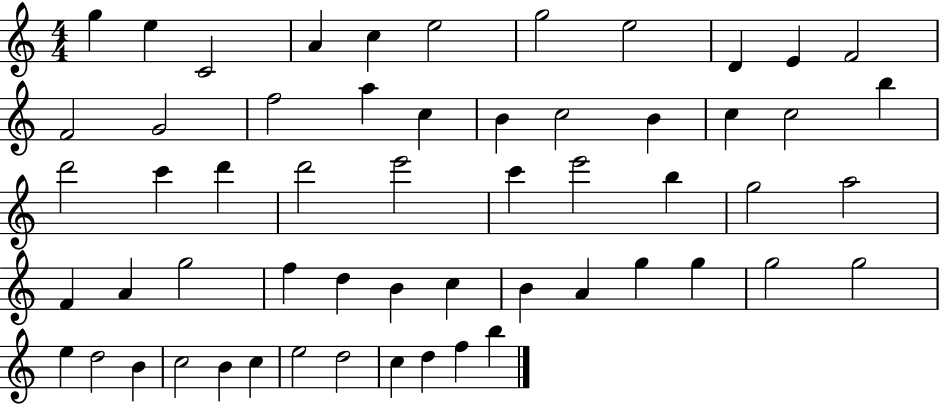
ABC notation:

X:1
T:
M:4/4
L:1/8
K:C
g2 e2 C4 | A2 c2 e4 | g4 e4 | D2 E2 F4 |
F4 G4 | f4 a2 c2 | B2 c4 B2 | c2 c4 b2 |
d'4 c'2 d'2 | d'4 e'4 | c'2 e'4 b2 | g4 a4 |
F2 A2 g4 | f2 d2 B2 c2 | B2 A2 g2 g2 | g4 g4 |
e2 d4 B2 | c4 B2 c2 | e4 d4 | c2 d2 f2 b2 |]